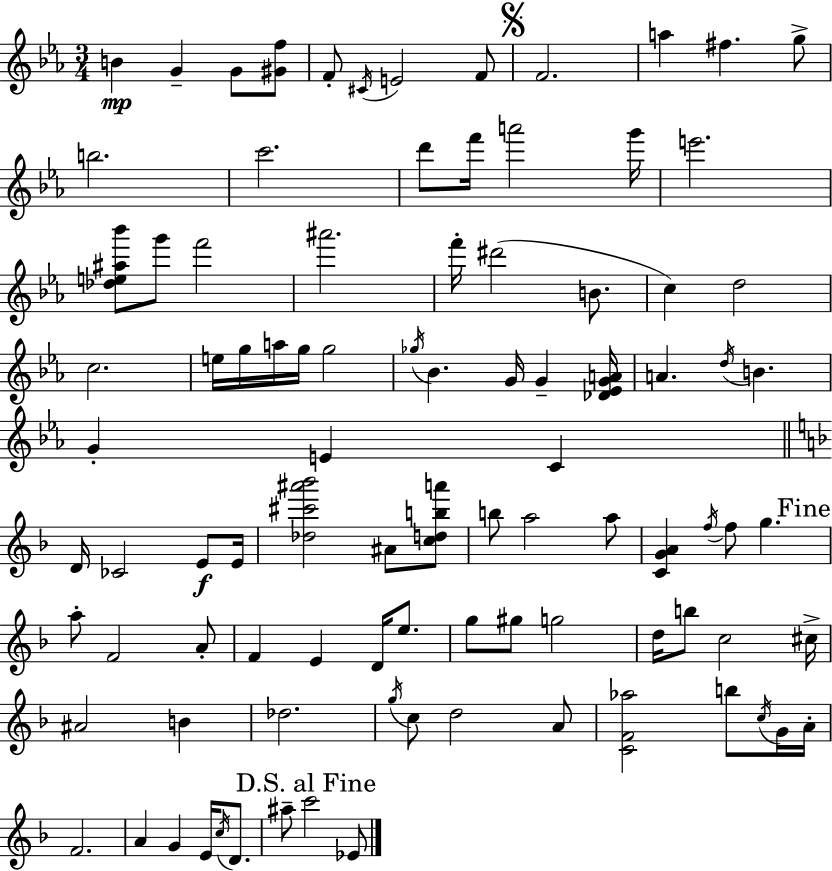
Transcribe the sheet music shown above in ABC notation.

X:1
T:
M:3/4
L:1/8
K:Cm
!mp!=B2 !tenuto!G2 G [^Gf] | .F {/^C/2} =E4 F !segno!| F6 | =a2 ^f3 !accent!g |
=b6 | c'6 | d' f'/2 =a'4 g'/2 | =e'6 |
[_d=e^ab'] g' f'4 | ^a'6 | .f'/2 (^d'4 =B3/2 | c2) d4 |
c6 | =e/2 g/2 =a/2 g/2 g4 | {/_g/2} B3 =G/2 !tenuto!=G2 [_DE=G=A]/2 | =A3 {/d/2} =B3 |
.G2 =E2 C2 ||
K:Dm
D/2 _C4 !f!E E/2 | [_d^c'^a'b']4 ^A [=c=d=b=a'] | =b a4 a | [CGA]2 {/f/2} f g3 "^Fine"|
.a F4 .A | F2 E2 D/2 e3/2 | g ^g =g4 | d/2 =b c4 !accent!^c/2 |
^A4 =B2 | _d6 | {/g/2} c d4 A | [CF_a]4 =b {/c/2} G/2 .=A/2 |
F6 | A2 G2 E/2 {/c/2} D3/2 | !tenuto!^a c'4 _E "^D.S. al Fine"|]